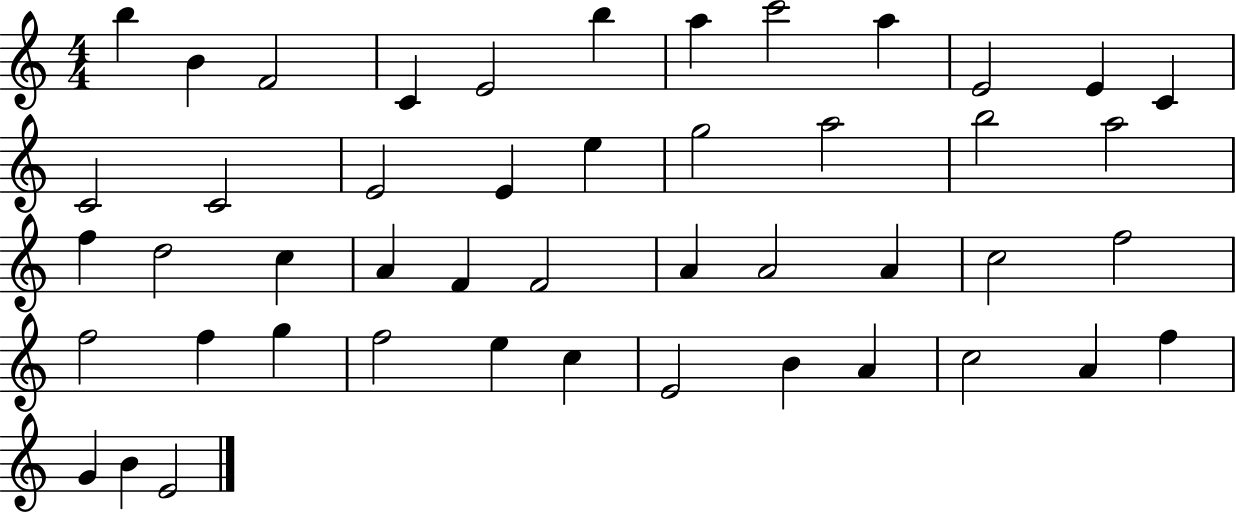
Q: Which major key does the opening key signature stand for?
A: C major